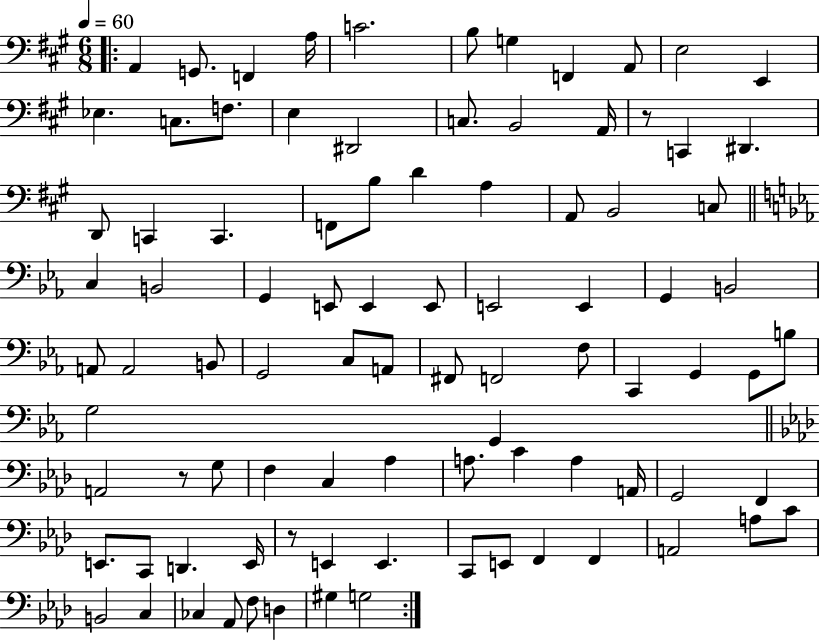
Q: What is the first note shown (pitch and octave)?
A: A2